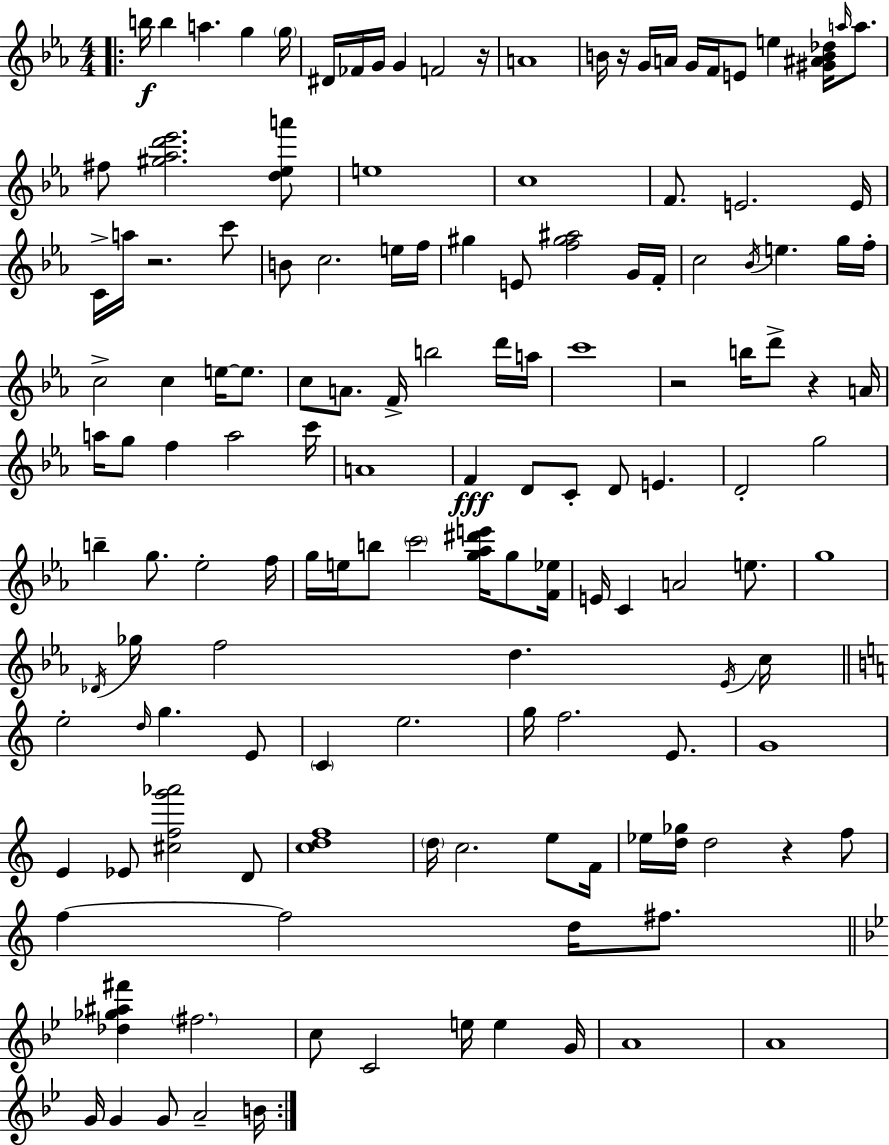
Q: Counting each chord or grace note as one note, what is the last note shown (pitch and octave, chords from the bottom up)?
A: B4